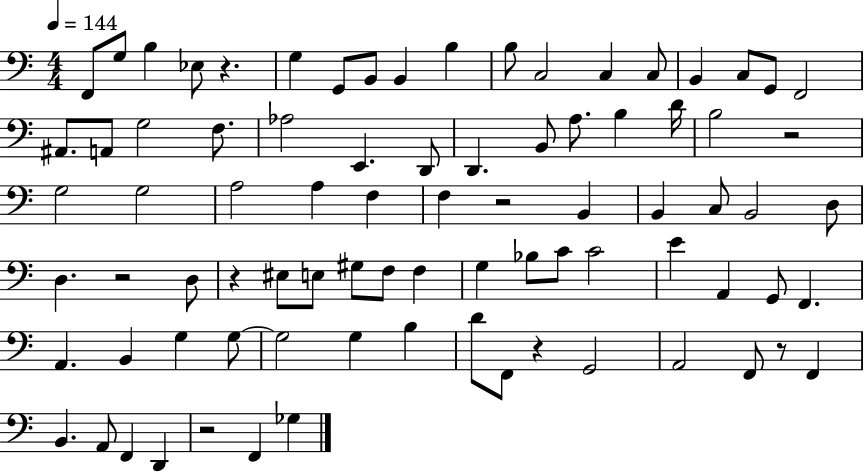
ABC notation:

X:1
T:
M:4/4
L:1/8
Q:1/4=144
K:C clef=bass
F,, G, B,2 _E, z3 | G,2 G,, B,, B,,2 B,2 | B, C,4 C,2 C, | B,,2 C, G,, F,,4 |
^A,,3/2 =A,, G,4 F,3/2 | _A,4 E,,3 D,, | D,,3 B,, A,3/2 B,2 D/2 | B,4 z4 |
G,4 G,4 | A,4 A,2 F,2 | F,2 z4 B,,2 | B,,2 C, B,,4 D, |
D,3 z4 D, | z2 ^E, =E, ^G, F, F,2 | G,2 _B, C C4 | E2 A,,2 G,, F,,3 |
A,,3 B,,2 G,2 G,- | G,4 G,2 B,2 | D F,, z2 G,,4 | A,,4 F,, z F,,2 |
B,,3 A,, F,,2 D,,2 | z4 F,,2 _G,2 |]